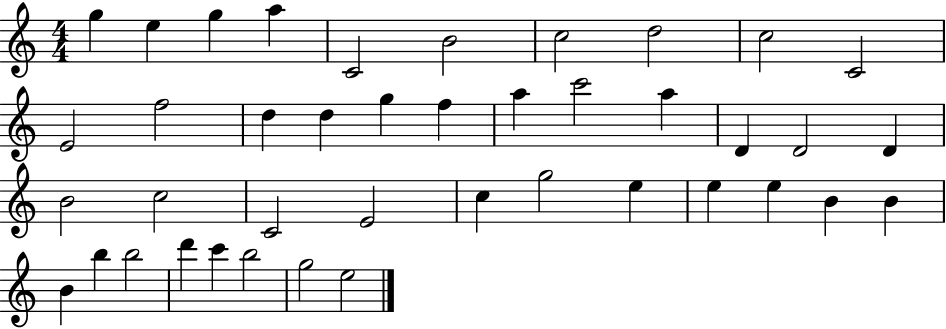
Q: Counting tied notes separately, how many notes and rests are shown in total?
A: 41